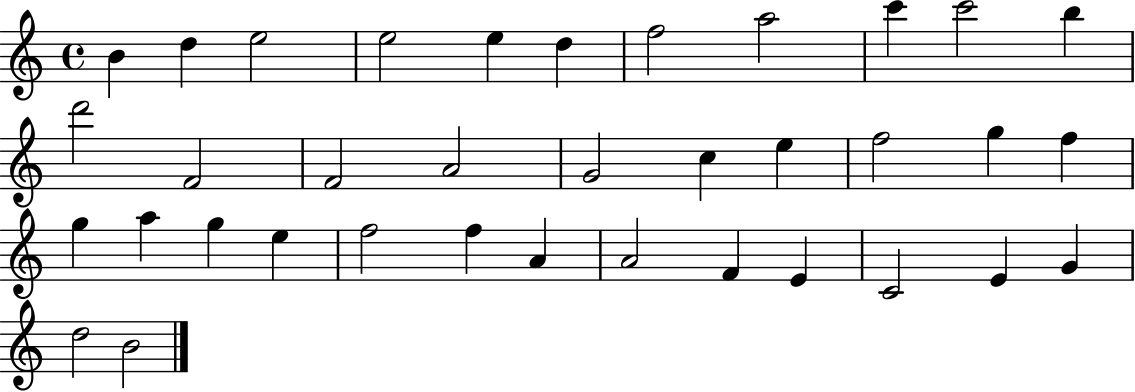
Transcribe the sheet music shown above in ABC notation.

X:1
T:
M:C
L:1/8
K:C
B2 d2 e4 | e4 e2 d2 | f4 a4 | c'2 c'4 b2 |
d'4 F4 | F4 A4 | G4 c2 e2 | f4 g2 f2 |
g2 a2 g2 e2 | f4 f2 A2 | A4 F2 E2 | C4 E2 G2 |
d4 B4 |]